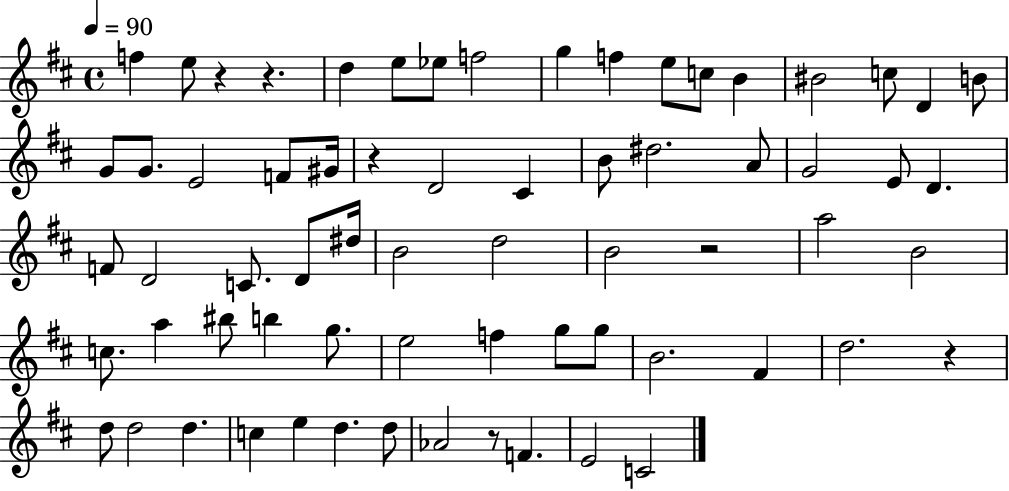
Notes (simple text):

F5/q E5/e R/q R/q. D5/q E5/e Eb5/e F5/h G5/q F5/q E5/e C5/e B4/q B#4/h C5/e D4/q B4/e G4/e G4/e. E4/h F4/e G#4/s R/q D4/h C#4/q B4/e D#5/h. A4/e G4/h E4/e D4/q. F4/e D4/h C4/e. D4/e D#5/s B4/h D5/h B4/h R/h A5/h B4/h C5/e. A5/q B#5/e B5/q G5/e. E5/h F5/q G5/e G5/e B4/h. F#4/q D5/h. R/q D5/e D5/h D5/q. C5/q E5/q D5/q. D5/e Ab4/h R/e F4/q. E4/h C4/h